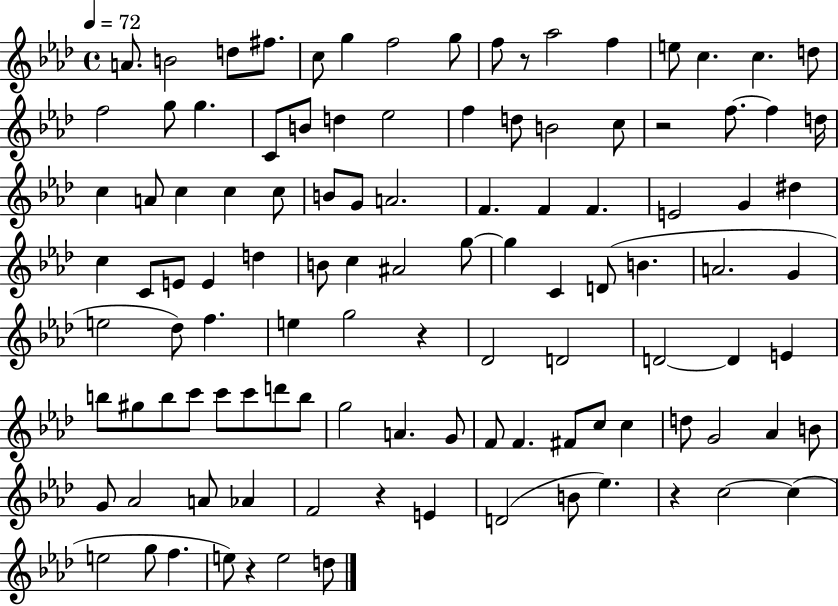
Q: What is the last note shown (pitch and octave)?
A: D5